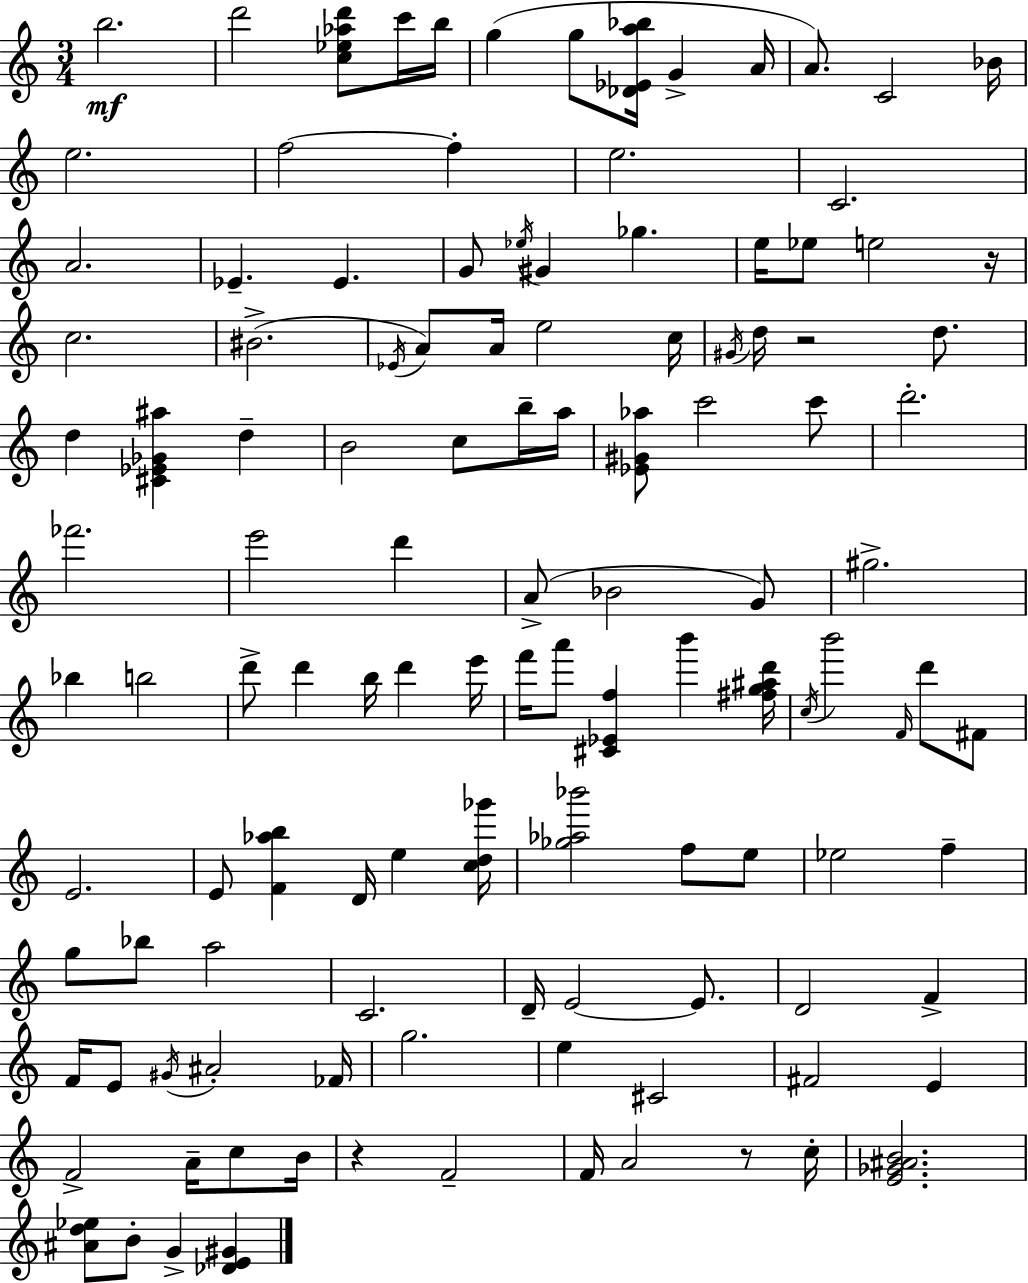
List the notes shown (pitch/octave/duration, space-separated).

B5/h. D6/h [C5,Eb5,Ab5,D6]/e C6/s B5/s G5/q G5/e [Db4,Eb4,A5,Bb5]/s G4/q A4/s A4/e. C4/h Bb4/s E5/h. F5/h F5/q E5/h. C4/h. A4/h. Eb4/q. Eb4/q. G4/e {Eb5/s} G#4/q Gb5/q. E5/s Eb5/e E5/h R/s C5/h. B#4/h. {Eb4/s} A4/e A4/s E5/h C5/s {G#4/s} D5/s R/h D5/e. D5/q [C#4,Eb4,Gb4,A#5]/q D5/q B4/h C5/e B5/s A5/s [Eb4,G#4,Ab5]/e C6/h C6/e D6/h. Fb6/h. E6/h D6/q A4/e Bb4/h G4/e G#5/h. Bb5/q B5/h D6/e D6/q B5/s D6/q E6/s F6/s A6/e [C#4,Eb4,F5]/q B6/q [F#5,G5,A#5,D6]/s {C5/s} B6/h {F4/s} D6/e F#4/e E4/h. E4/e [F4,Ab5,B5]/q D4/s E5/q [C5,D5,Gb6]/s [Gb5,Ab5,Bb6]/h F5/e E5/e Eb5/h F5/q G5/e Bb5/e A5/h C4/h. D4/s E4/h E4/e. D4/h F4/q F4/s E4/e {G#4/s} A#4/h Fb4/s G5/h. E5/q C#4/h F#4/h E4/q F4/h A4/s C5/e B4/s R/q F4/h F4/s A4/h R/e C5/s [E4,Gb4,A#4,B4]/h. [A#4,D5,Eb5]/e B4/e G4/q [Db4,E4,G#4]/q